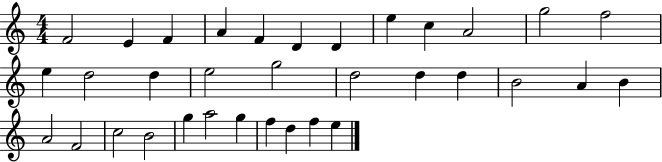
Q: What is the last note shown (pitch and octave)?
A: E5